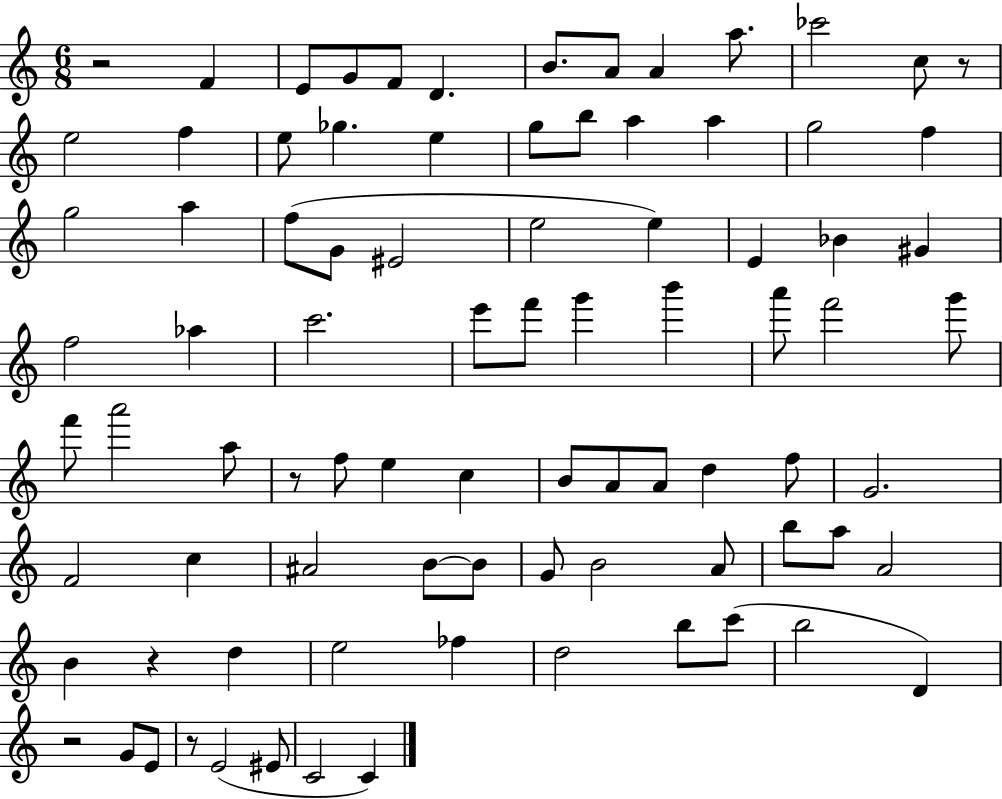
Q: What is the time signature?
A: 6/8